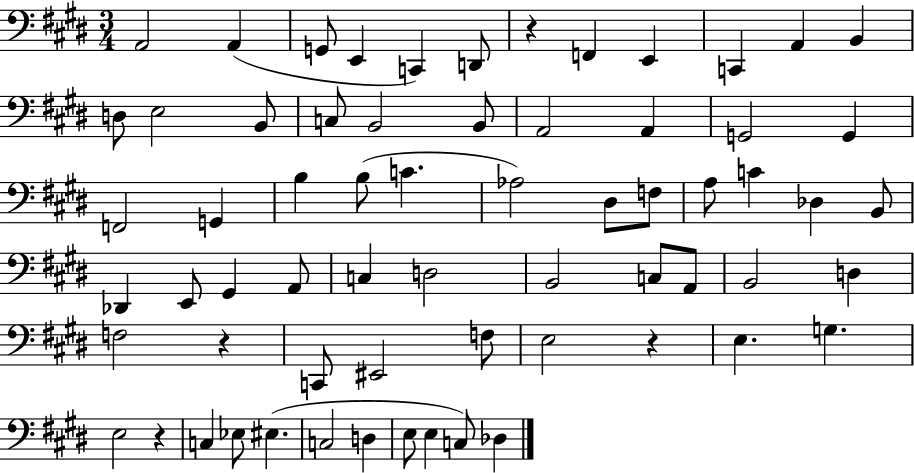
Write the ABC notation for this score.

X:1
T:
M:3/4
L:1/8
K:E clef=bass
A,,4 (A,,2 | =G,, E,,2 =C,,2) =D,, | z2 =F,,2 E,,2 | =C,,2 A,,2 B,,2 |
=D, E,4 B,, | =C, B,,4 B,, | A,,4 A,,2 | =G,,4 =G,,2 |
=F,,4 =G,,2 | B,2 (B, =C3 | _A,4) D, =F, | A, =C2 _D,2 B,, |
_D,,2 E,, G,,2 A,, | =C,2 =D,4 | B,,4 =C, A,, | B,,4 =D,2 |
=F,4 z2 | =C,, ^E,,4 =F, | E,4 z2 | E,3 =G,3 |
E,4 z2 | =C,2 _E, (^E,3 | =C,4 =D,2 | E, E,2 =C,) _D,2 |]